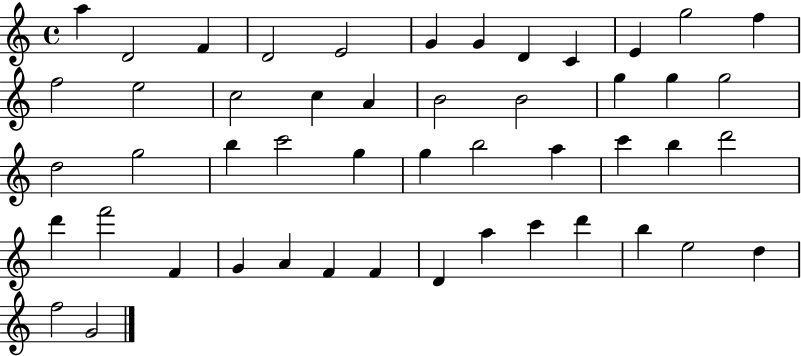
A5/q D4/h F4/q D4/h E4/h G4/q G4/q D4/q C4/q E4/q G5/h F5/q F5/h E5/h C5/h C5/q A4/q B4/h B4/h G5/q G5/q G5/h D5/h G5/h B5/q C6/h G5/q G5/q B5/h A5/q C6/q B5/q D6/h D6/q F6/h F4/q G4/q A4/q F4/q F4/q D4/q A5/q C6/q D6/q B5/q E5/h D5/q F5/h G4/h